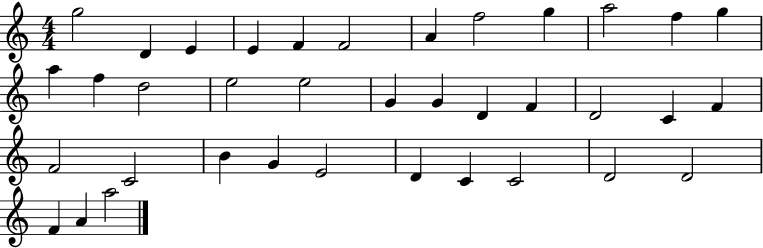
{
  \clef treble
  \numericTimeSignature
  \time 4/4
  \key c \major
  g''2 d'4 e'4 | e'4 f'4 f'2 | a'4 f''2 g''4 | a''2 f''4 g''4 | \break a''4 f''4 d''2 | e''2 e''2 | g'4 g'4 d'4 f'4 | d'2 c'4 f'4 | \break f'2 c'2 | b'4 g'4 e'2 | d'4 c'4 c'2 | d'2 d'2 | \break f'4 a'4 a''2 | \bar "|."
}